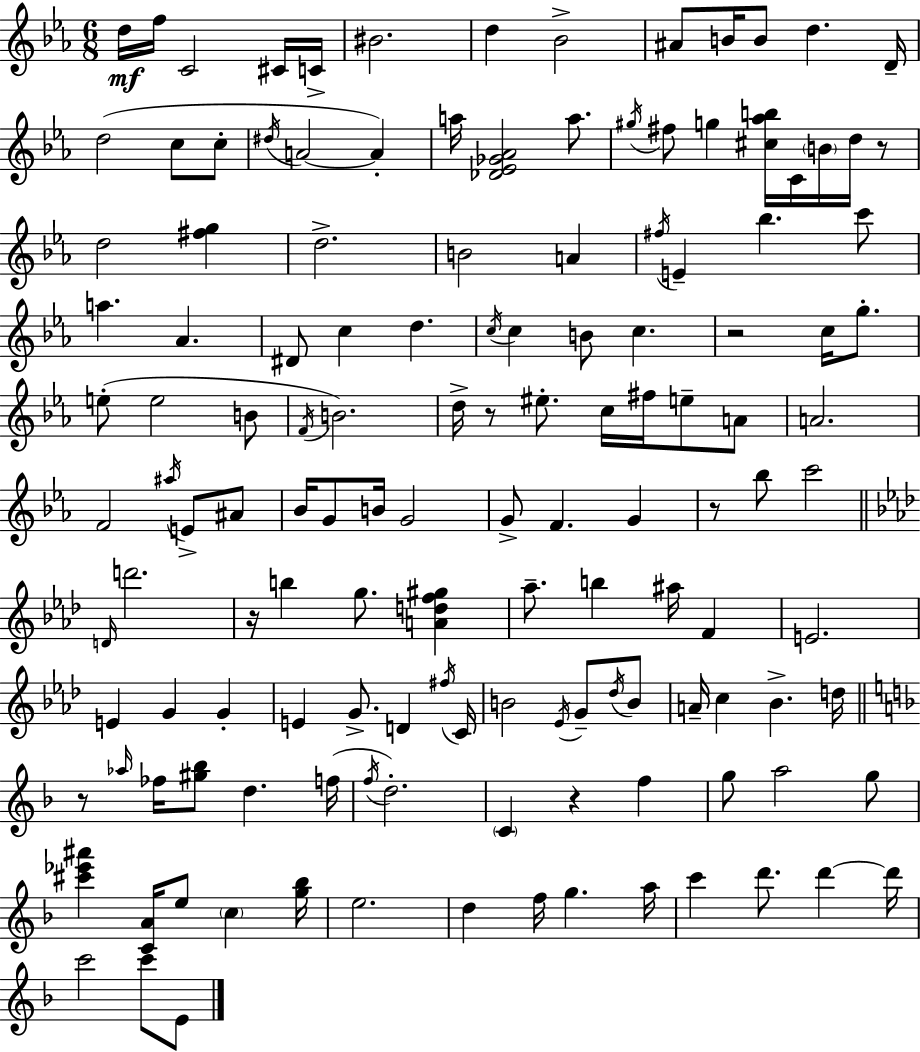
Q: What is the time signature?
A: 6/8